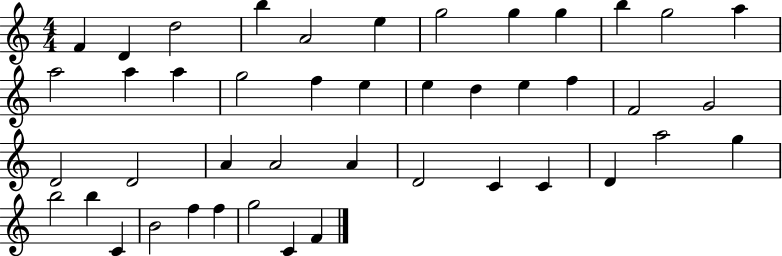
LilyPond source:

{
  \clef treble
  \numericTimeSignature
  \time 4/4
  \key c \major
  f'4 d'4 d''2 | b''4 a'2 e''4 | g''2 g''4 g''4 | b''4 g''2 a''4 | \break a''2 a''4 a''4 | g''2 f''4 e''4 | e''4 d''4 e''4 f''4 | f'2 g'2 | \break d'2 d'2 | a'4 a'2 a'4 | d'2 c'4 c'4 | d'4 a''2 g''4 | \break b''2 b''4 c'4 | b'2 f''4 f''4 | g''2 c'4 f'4 | \bar "|."
}